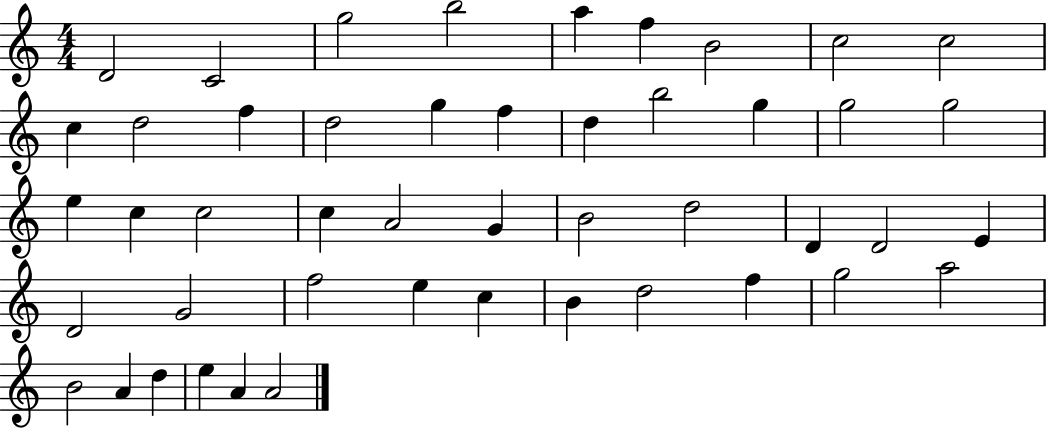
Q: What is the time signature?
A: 4/4